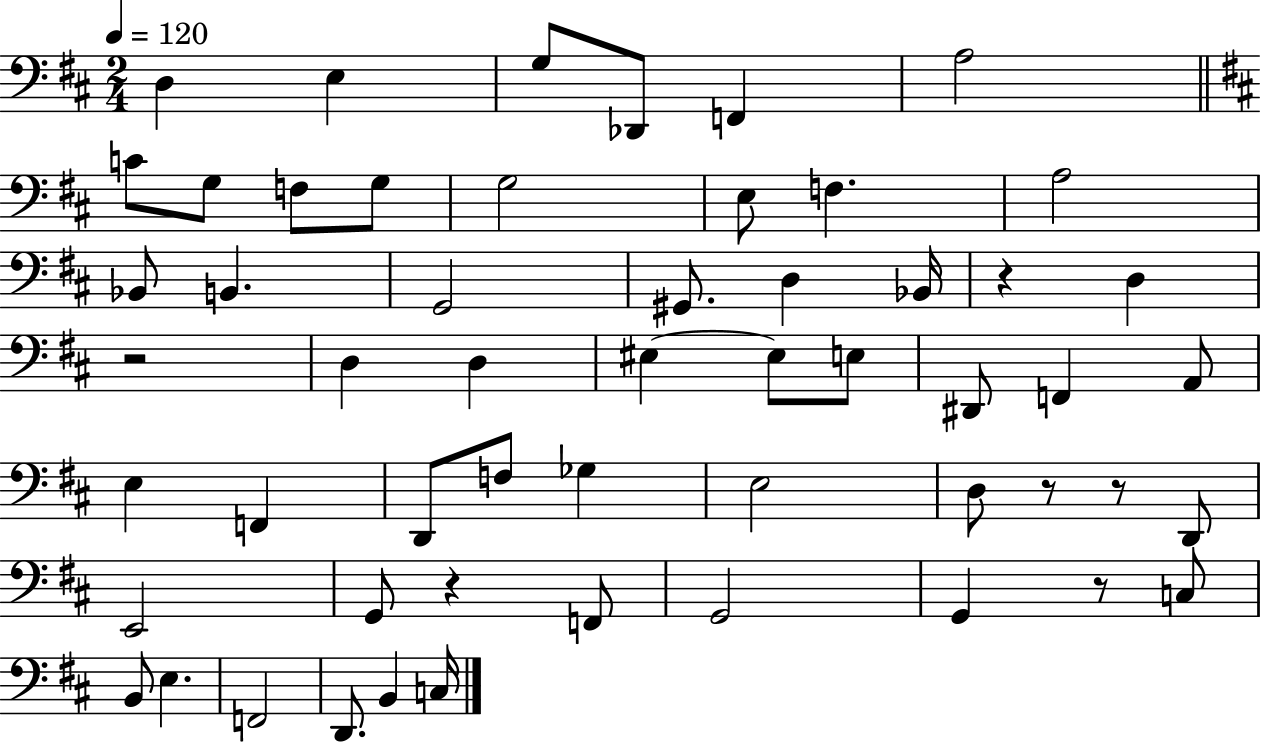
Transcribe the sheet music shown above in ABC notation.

X:1
T:
M:2/4
L:1/8
Q:1/4=120
K:D clef=bass
D,2 E,2 | G, _D,, =F,,2 | A,4 ||
K:Bm clef=bass
=C G, =F, G, | G,4 | E, =F,3 | A,4 |
_B,, =B,,3 | G,,4 | ^G,,3/2 D,2 _B,,/2 | z2 D,2 |
z4 | D,2 D,2 | ^E,2- ^E, =E, | ^D,, =F,,2 A,, |
E,2 =F,,2 | D,, =F, _G,2 | E,4 | D, z z D,, |
E,,4 | G,, z2 =F,, | G,,4 | G,,2 z =C, |
B,, E,3 | =F,,4 | D,,3/2 B,,2 =C,/2 |]